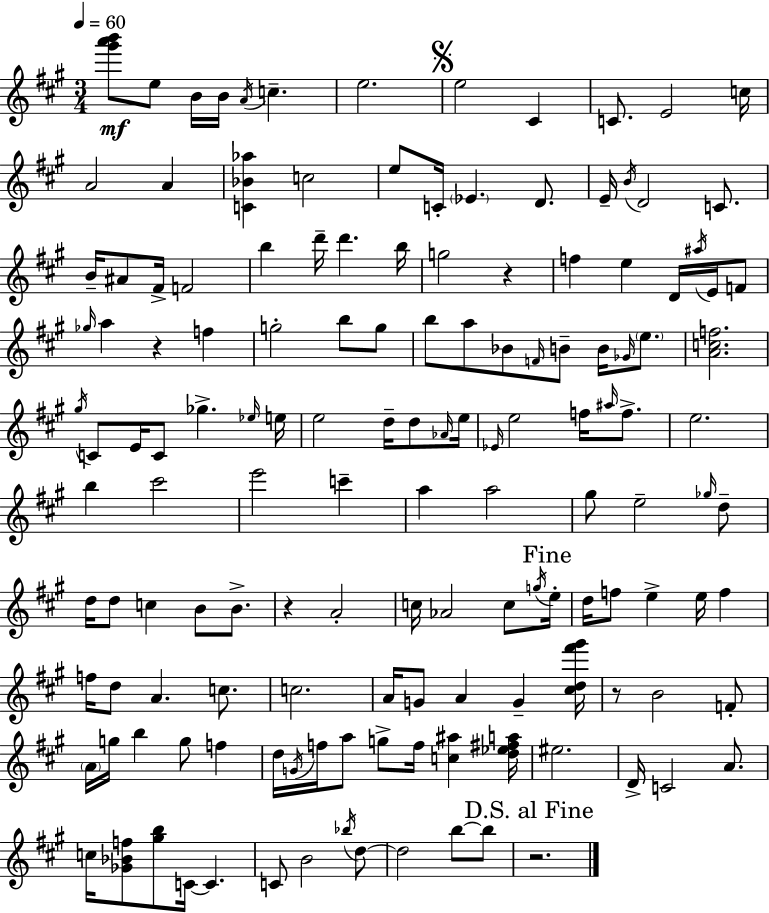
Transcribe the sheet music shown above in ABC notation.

X:1
T:
M:3/4
L:1/8
Q:1/4=60
K:A
!mf![g'a'b'] e B/2 B/2 {/A/2} !tenuto!=c3 | e6 !segno!| e4 C2 | =C3/2 E4 =c/2 |
A4 A2 | [=C_B_a]2 =c4 | e .=C/2 _E3 D3/2 | !tenuto!E/2 {/B/2} D4 =C3/2 |
!tenuto!B/2 ^A !accent!F/2 =F4 | b2 !tenuto!d'/2 d'3 b/2 | =g4 z2 | =f2 e2 D/2 {/^a/2} E/2 =F |
{_g/2} a2 z2 =f2 | .=g4 b =g | b a _B {=F/2} !tenuto!=B =B/2 {_G/2} e3/2 | [A=c=f]6 |
{/g/2} =C E/2 =C !accent!_g3 {_e/2} =e/2 | e4 !tenuto!d/2 d {_A/2} e/2 | {_E/2} =e4 =f/2 {^a/2} !accent!=f3/2 | e6 |
b2 c'4 | e'4 !tenuto!=c'2 | a2 a4 | g !tenuto!e4 {_g/2} !tenuto!d |
d/2 d =c2 B !accent!B3/2 | z2 .A4 | =c/2 _A4 =c {/=g/2} .e/2 "^Fine"| d/2 =f !accent!e2 e/2 =f2 |
=f/2 d A3 =c3/2 | =c6 | A/2 =G A2 !tenuto!=G2 [cdf'^g']/2 | z B4 .=F |
A/2 =g/2 b2 =g =f2 | d/2 {/=G/2} =f/2 a !accent!=g =f/2 [=c^a]2 [d_e^f=a]/2 | ^e6 | !accent!D/2 =C4 A3/2 |
=c/2 [_G_B=f] [^g=b] =C/2- =C3 | =C B4 {/_b/2} d- | d4 b- b | z6 "^D.S. al Fine"|]